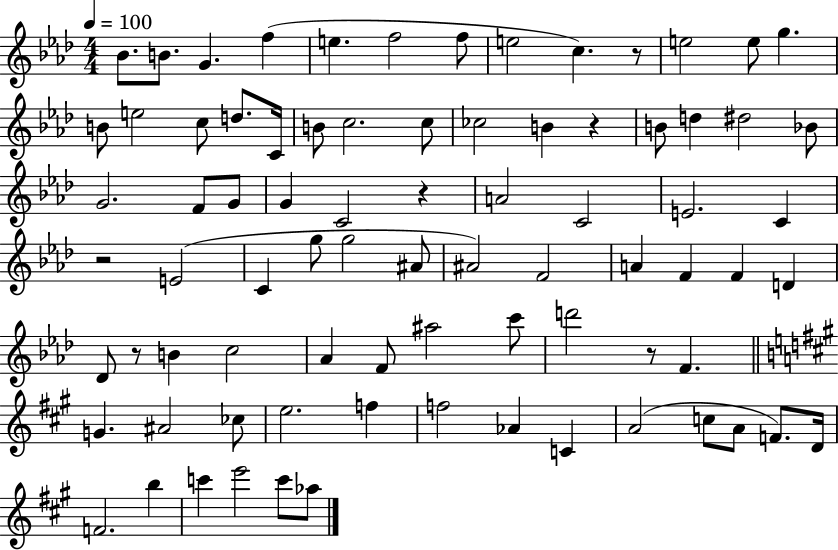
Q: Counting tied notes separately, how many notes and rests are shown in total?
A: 80